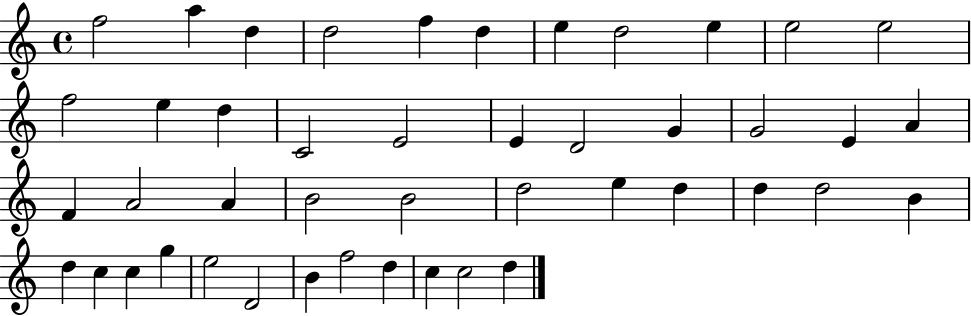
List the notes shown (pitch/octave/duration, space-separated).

F5/h A5/q D5/q D5/h F5/q D5/q E5/q D5/h E5/q E5/h E5/h F5/h E5/q D5/q C4/h E4/h E4/q D4/h G4/q G4/h E4/q A4/q F4/q A4/h A4/q B4/h B4/h D5/h E5/q D5/q D5/q D5/h B4/q D5/q C5/q C5/q G5/q E5/h D4/h B4/q F5/h D5/q C5/q C5/h D5/q